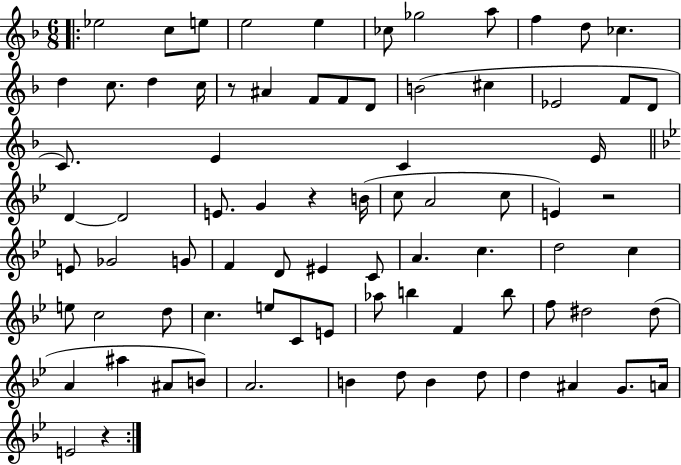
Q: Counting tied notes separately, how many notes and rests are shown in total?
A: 80